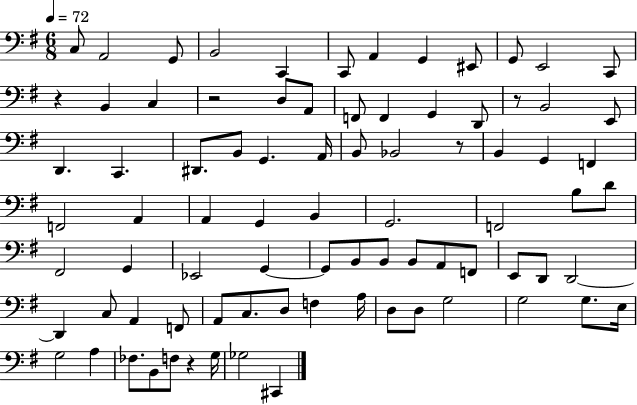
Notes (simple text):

C3/e A2/h G2/e B2/h C2/q C2/e A2/q G2/q E#2/e G2/e E2/h C2/e R/q B2/q C3/q R/h D3/e A2/e F2/e F2/q G2/q D2/e R/e B2/h E2/e D2/q. C2/q. D#2/e. B2/e G2/q. A2/s B2/e Bb2/h R/e B2/q G2/q F2/q F2/h A2/q A2/q G2/q B2/q G2/h. F2/h B3/e D4/e F#2/h G2/q Eb2/h G2/q G2/e B2/e B2/e B2/e A2/e F2/e E2/e D2/e D2/h D2/q C3/e A2/q F2/e A2/e C3/e. D3/e F3/q A3/s D3/e D3/e G3/h G3/h G3/e. E3/s G3/h A3/q Fb3/e. B2/e F3/e R/q G3/s Gb3/h C#2/q